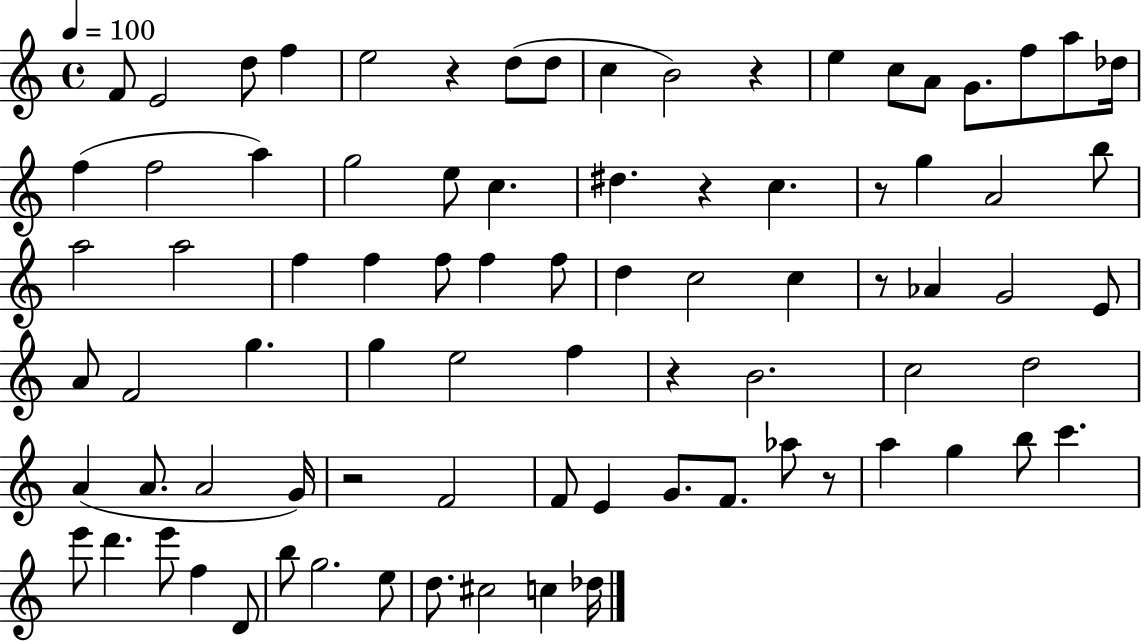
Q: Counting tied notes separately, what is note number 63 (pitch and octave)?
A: C6